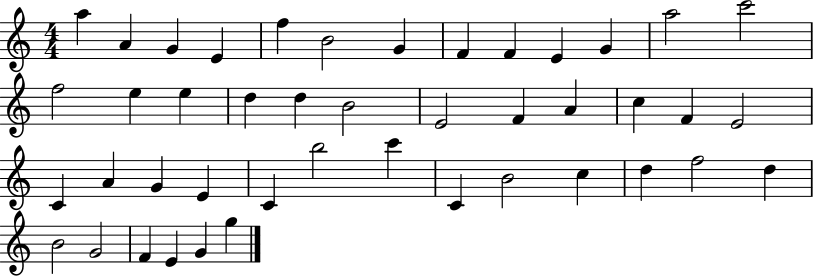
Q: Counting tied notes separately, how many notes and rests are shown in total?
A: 44